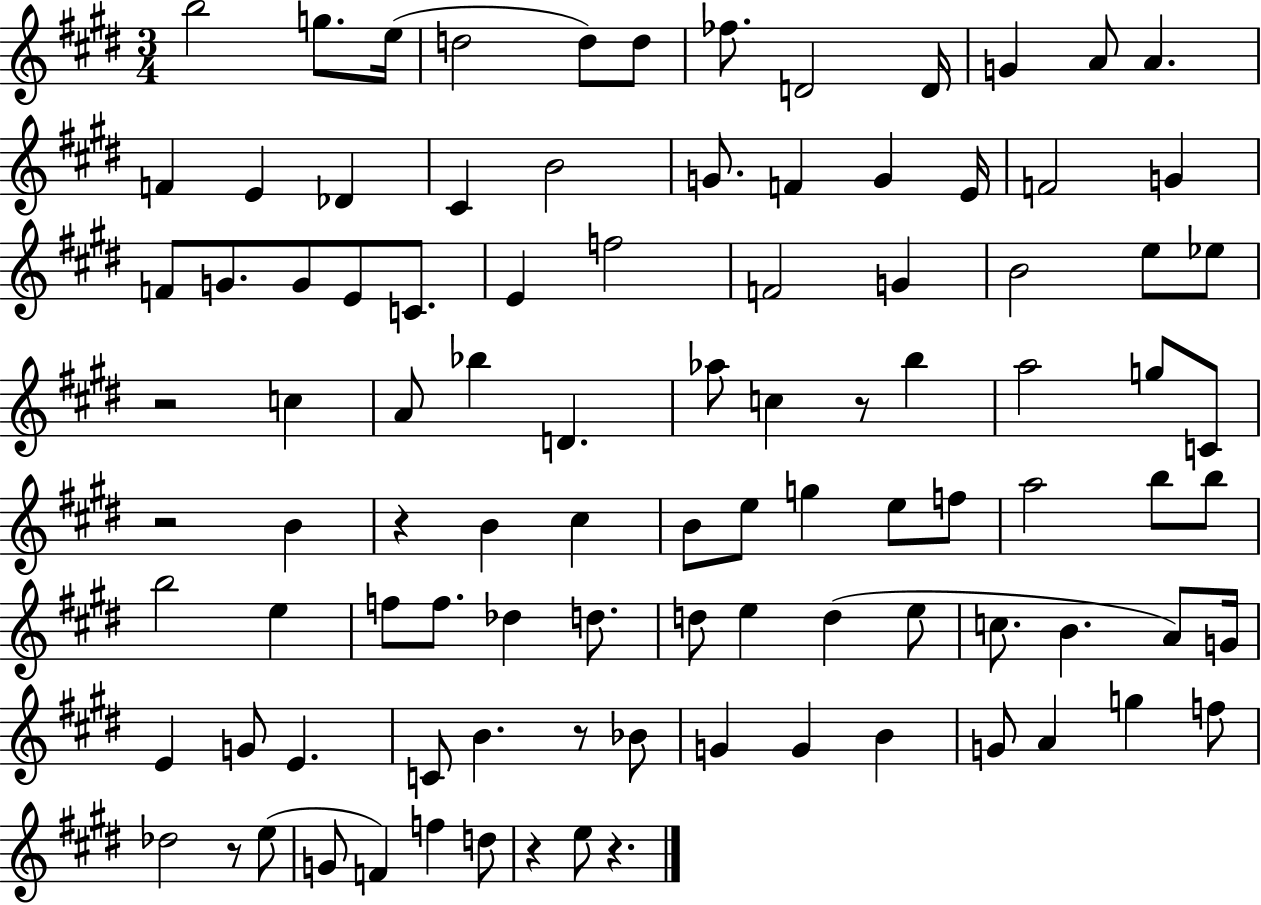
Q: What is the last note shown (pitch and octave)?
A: E5